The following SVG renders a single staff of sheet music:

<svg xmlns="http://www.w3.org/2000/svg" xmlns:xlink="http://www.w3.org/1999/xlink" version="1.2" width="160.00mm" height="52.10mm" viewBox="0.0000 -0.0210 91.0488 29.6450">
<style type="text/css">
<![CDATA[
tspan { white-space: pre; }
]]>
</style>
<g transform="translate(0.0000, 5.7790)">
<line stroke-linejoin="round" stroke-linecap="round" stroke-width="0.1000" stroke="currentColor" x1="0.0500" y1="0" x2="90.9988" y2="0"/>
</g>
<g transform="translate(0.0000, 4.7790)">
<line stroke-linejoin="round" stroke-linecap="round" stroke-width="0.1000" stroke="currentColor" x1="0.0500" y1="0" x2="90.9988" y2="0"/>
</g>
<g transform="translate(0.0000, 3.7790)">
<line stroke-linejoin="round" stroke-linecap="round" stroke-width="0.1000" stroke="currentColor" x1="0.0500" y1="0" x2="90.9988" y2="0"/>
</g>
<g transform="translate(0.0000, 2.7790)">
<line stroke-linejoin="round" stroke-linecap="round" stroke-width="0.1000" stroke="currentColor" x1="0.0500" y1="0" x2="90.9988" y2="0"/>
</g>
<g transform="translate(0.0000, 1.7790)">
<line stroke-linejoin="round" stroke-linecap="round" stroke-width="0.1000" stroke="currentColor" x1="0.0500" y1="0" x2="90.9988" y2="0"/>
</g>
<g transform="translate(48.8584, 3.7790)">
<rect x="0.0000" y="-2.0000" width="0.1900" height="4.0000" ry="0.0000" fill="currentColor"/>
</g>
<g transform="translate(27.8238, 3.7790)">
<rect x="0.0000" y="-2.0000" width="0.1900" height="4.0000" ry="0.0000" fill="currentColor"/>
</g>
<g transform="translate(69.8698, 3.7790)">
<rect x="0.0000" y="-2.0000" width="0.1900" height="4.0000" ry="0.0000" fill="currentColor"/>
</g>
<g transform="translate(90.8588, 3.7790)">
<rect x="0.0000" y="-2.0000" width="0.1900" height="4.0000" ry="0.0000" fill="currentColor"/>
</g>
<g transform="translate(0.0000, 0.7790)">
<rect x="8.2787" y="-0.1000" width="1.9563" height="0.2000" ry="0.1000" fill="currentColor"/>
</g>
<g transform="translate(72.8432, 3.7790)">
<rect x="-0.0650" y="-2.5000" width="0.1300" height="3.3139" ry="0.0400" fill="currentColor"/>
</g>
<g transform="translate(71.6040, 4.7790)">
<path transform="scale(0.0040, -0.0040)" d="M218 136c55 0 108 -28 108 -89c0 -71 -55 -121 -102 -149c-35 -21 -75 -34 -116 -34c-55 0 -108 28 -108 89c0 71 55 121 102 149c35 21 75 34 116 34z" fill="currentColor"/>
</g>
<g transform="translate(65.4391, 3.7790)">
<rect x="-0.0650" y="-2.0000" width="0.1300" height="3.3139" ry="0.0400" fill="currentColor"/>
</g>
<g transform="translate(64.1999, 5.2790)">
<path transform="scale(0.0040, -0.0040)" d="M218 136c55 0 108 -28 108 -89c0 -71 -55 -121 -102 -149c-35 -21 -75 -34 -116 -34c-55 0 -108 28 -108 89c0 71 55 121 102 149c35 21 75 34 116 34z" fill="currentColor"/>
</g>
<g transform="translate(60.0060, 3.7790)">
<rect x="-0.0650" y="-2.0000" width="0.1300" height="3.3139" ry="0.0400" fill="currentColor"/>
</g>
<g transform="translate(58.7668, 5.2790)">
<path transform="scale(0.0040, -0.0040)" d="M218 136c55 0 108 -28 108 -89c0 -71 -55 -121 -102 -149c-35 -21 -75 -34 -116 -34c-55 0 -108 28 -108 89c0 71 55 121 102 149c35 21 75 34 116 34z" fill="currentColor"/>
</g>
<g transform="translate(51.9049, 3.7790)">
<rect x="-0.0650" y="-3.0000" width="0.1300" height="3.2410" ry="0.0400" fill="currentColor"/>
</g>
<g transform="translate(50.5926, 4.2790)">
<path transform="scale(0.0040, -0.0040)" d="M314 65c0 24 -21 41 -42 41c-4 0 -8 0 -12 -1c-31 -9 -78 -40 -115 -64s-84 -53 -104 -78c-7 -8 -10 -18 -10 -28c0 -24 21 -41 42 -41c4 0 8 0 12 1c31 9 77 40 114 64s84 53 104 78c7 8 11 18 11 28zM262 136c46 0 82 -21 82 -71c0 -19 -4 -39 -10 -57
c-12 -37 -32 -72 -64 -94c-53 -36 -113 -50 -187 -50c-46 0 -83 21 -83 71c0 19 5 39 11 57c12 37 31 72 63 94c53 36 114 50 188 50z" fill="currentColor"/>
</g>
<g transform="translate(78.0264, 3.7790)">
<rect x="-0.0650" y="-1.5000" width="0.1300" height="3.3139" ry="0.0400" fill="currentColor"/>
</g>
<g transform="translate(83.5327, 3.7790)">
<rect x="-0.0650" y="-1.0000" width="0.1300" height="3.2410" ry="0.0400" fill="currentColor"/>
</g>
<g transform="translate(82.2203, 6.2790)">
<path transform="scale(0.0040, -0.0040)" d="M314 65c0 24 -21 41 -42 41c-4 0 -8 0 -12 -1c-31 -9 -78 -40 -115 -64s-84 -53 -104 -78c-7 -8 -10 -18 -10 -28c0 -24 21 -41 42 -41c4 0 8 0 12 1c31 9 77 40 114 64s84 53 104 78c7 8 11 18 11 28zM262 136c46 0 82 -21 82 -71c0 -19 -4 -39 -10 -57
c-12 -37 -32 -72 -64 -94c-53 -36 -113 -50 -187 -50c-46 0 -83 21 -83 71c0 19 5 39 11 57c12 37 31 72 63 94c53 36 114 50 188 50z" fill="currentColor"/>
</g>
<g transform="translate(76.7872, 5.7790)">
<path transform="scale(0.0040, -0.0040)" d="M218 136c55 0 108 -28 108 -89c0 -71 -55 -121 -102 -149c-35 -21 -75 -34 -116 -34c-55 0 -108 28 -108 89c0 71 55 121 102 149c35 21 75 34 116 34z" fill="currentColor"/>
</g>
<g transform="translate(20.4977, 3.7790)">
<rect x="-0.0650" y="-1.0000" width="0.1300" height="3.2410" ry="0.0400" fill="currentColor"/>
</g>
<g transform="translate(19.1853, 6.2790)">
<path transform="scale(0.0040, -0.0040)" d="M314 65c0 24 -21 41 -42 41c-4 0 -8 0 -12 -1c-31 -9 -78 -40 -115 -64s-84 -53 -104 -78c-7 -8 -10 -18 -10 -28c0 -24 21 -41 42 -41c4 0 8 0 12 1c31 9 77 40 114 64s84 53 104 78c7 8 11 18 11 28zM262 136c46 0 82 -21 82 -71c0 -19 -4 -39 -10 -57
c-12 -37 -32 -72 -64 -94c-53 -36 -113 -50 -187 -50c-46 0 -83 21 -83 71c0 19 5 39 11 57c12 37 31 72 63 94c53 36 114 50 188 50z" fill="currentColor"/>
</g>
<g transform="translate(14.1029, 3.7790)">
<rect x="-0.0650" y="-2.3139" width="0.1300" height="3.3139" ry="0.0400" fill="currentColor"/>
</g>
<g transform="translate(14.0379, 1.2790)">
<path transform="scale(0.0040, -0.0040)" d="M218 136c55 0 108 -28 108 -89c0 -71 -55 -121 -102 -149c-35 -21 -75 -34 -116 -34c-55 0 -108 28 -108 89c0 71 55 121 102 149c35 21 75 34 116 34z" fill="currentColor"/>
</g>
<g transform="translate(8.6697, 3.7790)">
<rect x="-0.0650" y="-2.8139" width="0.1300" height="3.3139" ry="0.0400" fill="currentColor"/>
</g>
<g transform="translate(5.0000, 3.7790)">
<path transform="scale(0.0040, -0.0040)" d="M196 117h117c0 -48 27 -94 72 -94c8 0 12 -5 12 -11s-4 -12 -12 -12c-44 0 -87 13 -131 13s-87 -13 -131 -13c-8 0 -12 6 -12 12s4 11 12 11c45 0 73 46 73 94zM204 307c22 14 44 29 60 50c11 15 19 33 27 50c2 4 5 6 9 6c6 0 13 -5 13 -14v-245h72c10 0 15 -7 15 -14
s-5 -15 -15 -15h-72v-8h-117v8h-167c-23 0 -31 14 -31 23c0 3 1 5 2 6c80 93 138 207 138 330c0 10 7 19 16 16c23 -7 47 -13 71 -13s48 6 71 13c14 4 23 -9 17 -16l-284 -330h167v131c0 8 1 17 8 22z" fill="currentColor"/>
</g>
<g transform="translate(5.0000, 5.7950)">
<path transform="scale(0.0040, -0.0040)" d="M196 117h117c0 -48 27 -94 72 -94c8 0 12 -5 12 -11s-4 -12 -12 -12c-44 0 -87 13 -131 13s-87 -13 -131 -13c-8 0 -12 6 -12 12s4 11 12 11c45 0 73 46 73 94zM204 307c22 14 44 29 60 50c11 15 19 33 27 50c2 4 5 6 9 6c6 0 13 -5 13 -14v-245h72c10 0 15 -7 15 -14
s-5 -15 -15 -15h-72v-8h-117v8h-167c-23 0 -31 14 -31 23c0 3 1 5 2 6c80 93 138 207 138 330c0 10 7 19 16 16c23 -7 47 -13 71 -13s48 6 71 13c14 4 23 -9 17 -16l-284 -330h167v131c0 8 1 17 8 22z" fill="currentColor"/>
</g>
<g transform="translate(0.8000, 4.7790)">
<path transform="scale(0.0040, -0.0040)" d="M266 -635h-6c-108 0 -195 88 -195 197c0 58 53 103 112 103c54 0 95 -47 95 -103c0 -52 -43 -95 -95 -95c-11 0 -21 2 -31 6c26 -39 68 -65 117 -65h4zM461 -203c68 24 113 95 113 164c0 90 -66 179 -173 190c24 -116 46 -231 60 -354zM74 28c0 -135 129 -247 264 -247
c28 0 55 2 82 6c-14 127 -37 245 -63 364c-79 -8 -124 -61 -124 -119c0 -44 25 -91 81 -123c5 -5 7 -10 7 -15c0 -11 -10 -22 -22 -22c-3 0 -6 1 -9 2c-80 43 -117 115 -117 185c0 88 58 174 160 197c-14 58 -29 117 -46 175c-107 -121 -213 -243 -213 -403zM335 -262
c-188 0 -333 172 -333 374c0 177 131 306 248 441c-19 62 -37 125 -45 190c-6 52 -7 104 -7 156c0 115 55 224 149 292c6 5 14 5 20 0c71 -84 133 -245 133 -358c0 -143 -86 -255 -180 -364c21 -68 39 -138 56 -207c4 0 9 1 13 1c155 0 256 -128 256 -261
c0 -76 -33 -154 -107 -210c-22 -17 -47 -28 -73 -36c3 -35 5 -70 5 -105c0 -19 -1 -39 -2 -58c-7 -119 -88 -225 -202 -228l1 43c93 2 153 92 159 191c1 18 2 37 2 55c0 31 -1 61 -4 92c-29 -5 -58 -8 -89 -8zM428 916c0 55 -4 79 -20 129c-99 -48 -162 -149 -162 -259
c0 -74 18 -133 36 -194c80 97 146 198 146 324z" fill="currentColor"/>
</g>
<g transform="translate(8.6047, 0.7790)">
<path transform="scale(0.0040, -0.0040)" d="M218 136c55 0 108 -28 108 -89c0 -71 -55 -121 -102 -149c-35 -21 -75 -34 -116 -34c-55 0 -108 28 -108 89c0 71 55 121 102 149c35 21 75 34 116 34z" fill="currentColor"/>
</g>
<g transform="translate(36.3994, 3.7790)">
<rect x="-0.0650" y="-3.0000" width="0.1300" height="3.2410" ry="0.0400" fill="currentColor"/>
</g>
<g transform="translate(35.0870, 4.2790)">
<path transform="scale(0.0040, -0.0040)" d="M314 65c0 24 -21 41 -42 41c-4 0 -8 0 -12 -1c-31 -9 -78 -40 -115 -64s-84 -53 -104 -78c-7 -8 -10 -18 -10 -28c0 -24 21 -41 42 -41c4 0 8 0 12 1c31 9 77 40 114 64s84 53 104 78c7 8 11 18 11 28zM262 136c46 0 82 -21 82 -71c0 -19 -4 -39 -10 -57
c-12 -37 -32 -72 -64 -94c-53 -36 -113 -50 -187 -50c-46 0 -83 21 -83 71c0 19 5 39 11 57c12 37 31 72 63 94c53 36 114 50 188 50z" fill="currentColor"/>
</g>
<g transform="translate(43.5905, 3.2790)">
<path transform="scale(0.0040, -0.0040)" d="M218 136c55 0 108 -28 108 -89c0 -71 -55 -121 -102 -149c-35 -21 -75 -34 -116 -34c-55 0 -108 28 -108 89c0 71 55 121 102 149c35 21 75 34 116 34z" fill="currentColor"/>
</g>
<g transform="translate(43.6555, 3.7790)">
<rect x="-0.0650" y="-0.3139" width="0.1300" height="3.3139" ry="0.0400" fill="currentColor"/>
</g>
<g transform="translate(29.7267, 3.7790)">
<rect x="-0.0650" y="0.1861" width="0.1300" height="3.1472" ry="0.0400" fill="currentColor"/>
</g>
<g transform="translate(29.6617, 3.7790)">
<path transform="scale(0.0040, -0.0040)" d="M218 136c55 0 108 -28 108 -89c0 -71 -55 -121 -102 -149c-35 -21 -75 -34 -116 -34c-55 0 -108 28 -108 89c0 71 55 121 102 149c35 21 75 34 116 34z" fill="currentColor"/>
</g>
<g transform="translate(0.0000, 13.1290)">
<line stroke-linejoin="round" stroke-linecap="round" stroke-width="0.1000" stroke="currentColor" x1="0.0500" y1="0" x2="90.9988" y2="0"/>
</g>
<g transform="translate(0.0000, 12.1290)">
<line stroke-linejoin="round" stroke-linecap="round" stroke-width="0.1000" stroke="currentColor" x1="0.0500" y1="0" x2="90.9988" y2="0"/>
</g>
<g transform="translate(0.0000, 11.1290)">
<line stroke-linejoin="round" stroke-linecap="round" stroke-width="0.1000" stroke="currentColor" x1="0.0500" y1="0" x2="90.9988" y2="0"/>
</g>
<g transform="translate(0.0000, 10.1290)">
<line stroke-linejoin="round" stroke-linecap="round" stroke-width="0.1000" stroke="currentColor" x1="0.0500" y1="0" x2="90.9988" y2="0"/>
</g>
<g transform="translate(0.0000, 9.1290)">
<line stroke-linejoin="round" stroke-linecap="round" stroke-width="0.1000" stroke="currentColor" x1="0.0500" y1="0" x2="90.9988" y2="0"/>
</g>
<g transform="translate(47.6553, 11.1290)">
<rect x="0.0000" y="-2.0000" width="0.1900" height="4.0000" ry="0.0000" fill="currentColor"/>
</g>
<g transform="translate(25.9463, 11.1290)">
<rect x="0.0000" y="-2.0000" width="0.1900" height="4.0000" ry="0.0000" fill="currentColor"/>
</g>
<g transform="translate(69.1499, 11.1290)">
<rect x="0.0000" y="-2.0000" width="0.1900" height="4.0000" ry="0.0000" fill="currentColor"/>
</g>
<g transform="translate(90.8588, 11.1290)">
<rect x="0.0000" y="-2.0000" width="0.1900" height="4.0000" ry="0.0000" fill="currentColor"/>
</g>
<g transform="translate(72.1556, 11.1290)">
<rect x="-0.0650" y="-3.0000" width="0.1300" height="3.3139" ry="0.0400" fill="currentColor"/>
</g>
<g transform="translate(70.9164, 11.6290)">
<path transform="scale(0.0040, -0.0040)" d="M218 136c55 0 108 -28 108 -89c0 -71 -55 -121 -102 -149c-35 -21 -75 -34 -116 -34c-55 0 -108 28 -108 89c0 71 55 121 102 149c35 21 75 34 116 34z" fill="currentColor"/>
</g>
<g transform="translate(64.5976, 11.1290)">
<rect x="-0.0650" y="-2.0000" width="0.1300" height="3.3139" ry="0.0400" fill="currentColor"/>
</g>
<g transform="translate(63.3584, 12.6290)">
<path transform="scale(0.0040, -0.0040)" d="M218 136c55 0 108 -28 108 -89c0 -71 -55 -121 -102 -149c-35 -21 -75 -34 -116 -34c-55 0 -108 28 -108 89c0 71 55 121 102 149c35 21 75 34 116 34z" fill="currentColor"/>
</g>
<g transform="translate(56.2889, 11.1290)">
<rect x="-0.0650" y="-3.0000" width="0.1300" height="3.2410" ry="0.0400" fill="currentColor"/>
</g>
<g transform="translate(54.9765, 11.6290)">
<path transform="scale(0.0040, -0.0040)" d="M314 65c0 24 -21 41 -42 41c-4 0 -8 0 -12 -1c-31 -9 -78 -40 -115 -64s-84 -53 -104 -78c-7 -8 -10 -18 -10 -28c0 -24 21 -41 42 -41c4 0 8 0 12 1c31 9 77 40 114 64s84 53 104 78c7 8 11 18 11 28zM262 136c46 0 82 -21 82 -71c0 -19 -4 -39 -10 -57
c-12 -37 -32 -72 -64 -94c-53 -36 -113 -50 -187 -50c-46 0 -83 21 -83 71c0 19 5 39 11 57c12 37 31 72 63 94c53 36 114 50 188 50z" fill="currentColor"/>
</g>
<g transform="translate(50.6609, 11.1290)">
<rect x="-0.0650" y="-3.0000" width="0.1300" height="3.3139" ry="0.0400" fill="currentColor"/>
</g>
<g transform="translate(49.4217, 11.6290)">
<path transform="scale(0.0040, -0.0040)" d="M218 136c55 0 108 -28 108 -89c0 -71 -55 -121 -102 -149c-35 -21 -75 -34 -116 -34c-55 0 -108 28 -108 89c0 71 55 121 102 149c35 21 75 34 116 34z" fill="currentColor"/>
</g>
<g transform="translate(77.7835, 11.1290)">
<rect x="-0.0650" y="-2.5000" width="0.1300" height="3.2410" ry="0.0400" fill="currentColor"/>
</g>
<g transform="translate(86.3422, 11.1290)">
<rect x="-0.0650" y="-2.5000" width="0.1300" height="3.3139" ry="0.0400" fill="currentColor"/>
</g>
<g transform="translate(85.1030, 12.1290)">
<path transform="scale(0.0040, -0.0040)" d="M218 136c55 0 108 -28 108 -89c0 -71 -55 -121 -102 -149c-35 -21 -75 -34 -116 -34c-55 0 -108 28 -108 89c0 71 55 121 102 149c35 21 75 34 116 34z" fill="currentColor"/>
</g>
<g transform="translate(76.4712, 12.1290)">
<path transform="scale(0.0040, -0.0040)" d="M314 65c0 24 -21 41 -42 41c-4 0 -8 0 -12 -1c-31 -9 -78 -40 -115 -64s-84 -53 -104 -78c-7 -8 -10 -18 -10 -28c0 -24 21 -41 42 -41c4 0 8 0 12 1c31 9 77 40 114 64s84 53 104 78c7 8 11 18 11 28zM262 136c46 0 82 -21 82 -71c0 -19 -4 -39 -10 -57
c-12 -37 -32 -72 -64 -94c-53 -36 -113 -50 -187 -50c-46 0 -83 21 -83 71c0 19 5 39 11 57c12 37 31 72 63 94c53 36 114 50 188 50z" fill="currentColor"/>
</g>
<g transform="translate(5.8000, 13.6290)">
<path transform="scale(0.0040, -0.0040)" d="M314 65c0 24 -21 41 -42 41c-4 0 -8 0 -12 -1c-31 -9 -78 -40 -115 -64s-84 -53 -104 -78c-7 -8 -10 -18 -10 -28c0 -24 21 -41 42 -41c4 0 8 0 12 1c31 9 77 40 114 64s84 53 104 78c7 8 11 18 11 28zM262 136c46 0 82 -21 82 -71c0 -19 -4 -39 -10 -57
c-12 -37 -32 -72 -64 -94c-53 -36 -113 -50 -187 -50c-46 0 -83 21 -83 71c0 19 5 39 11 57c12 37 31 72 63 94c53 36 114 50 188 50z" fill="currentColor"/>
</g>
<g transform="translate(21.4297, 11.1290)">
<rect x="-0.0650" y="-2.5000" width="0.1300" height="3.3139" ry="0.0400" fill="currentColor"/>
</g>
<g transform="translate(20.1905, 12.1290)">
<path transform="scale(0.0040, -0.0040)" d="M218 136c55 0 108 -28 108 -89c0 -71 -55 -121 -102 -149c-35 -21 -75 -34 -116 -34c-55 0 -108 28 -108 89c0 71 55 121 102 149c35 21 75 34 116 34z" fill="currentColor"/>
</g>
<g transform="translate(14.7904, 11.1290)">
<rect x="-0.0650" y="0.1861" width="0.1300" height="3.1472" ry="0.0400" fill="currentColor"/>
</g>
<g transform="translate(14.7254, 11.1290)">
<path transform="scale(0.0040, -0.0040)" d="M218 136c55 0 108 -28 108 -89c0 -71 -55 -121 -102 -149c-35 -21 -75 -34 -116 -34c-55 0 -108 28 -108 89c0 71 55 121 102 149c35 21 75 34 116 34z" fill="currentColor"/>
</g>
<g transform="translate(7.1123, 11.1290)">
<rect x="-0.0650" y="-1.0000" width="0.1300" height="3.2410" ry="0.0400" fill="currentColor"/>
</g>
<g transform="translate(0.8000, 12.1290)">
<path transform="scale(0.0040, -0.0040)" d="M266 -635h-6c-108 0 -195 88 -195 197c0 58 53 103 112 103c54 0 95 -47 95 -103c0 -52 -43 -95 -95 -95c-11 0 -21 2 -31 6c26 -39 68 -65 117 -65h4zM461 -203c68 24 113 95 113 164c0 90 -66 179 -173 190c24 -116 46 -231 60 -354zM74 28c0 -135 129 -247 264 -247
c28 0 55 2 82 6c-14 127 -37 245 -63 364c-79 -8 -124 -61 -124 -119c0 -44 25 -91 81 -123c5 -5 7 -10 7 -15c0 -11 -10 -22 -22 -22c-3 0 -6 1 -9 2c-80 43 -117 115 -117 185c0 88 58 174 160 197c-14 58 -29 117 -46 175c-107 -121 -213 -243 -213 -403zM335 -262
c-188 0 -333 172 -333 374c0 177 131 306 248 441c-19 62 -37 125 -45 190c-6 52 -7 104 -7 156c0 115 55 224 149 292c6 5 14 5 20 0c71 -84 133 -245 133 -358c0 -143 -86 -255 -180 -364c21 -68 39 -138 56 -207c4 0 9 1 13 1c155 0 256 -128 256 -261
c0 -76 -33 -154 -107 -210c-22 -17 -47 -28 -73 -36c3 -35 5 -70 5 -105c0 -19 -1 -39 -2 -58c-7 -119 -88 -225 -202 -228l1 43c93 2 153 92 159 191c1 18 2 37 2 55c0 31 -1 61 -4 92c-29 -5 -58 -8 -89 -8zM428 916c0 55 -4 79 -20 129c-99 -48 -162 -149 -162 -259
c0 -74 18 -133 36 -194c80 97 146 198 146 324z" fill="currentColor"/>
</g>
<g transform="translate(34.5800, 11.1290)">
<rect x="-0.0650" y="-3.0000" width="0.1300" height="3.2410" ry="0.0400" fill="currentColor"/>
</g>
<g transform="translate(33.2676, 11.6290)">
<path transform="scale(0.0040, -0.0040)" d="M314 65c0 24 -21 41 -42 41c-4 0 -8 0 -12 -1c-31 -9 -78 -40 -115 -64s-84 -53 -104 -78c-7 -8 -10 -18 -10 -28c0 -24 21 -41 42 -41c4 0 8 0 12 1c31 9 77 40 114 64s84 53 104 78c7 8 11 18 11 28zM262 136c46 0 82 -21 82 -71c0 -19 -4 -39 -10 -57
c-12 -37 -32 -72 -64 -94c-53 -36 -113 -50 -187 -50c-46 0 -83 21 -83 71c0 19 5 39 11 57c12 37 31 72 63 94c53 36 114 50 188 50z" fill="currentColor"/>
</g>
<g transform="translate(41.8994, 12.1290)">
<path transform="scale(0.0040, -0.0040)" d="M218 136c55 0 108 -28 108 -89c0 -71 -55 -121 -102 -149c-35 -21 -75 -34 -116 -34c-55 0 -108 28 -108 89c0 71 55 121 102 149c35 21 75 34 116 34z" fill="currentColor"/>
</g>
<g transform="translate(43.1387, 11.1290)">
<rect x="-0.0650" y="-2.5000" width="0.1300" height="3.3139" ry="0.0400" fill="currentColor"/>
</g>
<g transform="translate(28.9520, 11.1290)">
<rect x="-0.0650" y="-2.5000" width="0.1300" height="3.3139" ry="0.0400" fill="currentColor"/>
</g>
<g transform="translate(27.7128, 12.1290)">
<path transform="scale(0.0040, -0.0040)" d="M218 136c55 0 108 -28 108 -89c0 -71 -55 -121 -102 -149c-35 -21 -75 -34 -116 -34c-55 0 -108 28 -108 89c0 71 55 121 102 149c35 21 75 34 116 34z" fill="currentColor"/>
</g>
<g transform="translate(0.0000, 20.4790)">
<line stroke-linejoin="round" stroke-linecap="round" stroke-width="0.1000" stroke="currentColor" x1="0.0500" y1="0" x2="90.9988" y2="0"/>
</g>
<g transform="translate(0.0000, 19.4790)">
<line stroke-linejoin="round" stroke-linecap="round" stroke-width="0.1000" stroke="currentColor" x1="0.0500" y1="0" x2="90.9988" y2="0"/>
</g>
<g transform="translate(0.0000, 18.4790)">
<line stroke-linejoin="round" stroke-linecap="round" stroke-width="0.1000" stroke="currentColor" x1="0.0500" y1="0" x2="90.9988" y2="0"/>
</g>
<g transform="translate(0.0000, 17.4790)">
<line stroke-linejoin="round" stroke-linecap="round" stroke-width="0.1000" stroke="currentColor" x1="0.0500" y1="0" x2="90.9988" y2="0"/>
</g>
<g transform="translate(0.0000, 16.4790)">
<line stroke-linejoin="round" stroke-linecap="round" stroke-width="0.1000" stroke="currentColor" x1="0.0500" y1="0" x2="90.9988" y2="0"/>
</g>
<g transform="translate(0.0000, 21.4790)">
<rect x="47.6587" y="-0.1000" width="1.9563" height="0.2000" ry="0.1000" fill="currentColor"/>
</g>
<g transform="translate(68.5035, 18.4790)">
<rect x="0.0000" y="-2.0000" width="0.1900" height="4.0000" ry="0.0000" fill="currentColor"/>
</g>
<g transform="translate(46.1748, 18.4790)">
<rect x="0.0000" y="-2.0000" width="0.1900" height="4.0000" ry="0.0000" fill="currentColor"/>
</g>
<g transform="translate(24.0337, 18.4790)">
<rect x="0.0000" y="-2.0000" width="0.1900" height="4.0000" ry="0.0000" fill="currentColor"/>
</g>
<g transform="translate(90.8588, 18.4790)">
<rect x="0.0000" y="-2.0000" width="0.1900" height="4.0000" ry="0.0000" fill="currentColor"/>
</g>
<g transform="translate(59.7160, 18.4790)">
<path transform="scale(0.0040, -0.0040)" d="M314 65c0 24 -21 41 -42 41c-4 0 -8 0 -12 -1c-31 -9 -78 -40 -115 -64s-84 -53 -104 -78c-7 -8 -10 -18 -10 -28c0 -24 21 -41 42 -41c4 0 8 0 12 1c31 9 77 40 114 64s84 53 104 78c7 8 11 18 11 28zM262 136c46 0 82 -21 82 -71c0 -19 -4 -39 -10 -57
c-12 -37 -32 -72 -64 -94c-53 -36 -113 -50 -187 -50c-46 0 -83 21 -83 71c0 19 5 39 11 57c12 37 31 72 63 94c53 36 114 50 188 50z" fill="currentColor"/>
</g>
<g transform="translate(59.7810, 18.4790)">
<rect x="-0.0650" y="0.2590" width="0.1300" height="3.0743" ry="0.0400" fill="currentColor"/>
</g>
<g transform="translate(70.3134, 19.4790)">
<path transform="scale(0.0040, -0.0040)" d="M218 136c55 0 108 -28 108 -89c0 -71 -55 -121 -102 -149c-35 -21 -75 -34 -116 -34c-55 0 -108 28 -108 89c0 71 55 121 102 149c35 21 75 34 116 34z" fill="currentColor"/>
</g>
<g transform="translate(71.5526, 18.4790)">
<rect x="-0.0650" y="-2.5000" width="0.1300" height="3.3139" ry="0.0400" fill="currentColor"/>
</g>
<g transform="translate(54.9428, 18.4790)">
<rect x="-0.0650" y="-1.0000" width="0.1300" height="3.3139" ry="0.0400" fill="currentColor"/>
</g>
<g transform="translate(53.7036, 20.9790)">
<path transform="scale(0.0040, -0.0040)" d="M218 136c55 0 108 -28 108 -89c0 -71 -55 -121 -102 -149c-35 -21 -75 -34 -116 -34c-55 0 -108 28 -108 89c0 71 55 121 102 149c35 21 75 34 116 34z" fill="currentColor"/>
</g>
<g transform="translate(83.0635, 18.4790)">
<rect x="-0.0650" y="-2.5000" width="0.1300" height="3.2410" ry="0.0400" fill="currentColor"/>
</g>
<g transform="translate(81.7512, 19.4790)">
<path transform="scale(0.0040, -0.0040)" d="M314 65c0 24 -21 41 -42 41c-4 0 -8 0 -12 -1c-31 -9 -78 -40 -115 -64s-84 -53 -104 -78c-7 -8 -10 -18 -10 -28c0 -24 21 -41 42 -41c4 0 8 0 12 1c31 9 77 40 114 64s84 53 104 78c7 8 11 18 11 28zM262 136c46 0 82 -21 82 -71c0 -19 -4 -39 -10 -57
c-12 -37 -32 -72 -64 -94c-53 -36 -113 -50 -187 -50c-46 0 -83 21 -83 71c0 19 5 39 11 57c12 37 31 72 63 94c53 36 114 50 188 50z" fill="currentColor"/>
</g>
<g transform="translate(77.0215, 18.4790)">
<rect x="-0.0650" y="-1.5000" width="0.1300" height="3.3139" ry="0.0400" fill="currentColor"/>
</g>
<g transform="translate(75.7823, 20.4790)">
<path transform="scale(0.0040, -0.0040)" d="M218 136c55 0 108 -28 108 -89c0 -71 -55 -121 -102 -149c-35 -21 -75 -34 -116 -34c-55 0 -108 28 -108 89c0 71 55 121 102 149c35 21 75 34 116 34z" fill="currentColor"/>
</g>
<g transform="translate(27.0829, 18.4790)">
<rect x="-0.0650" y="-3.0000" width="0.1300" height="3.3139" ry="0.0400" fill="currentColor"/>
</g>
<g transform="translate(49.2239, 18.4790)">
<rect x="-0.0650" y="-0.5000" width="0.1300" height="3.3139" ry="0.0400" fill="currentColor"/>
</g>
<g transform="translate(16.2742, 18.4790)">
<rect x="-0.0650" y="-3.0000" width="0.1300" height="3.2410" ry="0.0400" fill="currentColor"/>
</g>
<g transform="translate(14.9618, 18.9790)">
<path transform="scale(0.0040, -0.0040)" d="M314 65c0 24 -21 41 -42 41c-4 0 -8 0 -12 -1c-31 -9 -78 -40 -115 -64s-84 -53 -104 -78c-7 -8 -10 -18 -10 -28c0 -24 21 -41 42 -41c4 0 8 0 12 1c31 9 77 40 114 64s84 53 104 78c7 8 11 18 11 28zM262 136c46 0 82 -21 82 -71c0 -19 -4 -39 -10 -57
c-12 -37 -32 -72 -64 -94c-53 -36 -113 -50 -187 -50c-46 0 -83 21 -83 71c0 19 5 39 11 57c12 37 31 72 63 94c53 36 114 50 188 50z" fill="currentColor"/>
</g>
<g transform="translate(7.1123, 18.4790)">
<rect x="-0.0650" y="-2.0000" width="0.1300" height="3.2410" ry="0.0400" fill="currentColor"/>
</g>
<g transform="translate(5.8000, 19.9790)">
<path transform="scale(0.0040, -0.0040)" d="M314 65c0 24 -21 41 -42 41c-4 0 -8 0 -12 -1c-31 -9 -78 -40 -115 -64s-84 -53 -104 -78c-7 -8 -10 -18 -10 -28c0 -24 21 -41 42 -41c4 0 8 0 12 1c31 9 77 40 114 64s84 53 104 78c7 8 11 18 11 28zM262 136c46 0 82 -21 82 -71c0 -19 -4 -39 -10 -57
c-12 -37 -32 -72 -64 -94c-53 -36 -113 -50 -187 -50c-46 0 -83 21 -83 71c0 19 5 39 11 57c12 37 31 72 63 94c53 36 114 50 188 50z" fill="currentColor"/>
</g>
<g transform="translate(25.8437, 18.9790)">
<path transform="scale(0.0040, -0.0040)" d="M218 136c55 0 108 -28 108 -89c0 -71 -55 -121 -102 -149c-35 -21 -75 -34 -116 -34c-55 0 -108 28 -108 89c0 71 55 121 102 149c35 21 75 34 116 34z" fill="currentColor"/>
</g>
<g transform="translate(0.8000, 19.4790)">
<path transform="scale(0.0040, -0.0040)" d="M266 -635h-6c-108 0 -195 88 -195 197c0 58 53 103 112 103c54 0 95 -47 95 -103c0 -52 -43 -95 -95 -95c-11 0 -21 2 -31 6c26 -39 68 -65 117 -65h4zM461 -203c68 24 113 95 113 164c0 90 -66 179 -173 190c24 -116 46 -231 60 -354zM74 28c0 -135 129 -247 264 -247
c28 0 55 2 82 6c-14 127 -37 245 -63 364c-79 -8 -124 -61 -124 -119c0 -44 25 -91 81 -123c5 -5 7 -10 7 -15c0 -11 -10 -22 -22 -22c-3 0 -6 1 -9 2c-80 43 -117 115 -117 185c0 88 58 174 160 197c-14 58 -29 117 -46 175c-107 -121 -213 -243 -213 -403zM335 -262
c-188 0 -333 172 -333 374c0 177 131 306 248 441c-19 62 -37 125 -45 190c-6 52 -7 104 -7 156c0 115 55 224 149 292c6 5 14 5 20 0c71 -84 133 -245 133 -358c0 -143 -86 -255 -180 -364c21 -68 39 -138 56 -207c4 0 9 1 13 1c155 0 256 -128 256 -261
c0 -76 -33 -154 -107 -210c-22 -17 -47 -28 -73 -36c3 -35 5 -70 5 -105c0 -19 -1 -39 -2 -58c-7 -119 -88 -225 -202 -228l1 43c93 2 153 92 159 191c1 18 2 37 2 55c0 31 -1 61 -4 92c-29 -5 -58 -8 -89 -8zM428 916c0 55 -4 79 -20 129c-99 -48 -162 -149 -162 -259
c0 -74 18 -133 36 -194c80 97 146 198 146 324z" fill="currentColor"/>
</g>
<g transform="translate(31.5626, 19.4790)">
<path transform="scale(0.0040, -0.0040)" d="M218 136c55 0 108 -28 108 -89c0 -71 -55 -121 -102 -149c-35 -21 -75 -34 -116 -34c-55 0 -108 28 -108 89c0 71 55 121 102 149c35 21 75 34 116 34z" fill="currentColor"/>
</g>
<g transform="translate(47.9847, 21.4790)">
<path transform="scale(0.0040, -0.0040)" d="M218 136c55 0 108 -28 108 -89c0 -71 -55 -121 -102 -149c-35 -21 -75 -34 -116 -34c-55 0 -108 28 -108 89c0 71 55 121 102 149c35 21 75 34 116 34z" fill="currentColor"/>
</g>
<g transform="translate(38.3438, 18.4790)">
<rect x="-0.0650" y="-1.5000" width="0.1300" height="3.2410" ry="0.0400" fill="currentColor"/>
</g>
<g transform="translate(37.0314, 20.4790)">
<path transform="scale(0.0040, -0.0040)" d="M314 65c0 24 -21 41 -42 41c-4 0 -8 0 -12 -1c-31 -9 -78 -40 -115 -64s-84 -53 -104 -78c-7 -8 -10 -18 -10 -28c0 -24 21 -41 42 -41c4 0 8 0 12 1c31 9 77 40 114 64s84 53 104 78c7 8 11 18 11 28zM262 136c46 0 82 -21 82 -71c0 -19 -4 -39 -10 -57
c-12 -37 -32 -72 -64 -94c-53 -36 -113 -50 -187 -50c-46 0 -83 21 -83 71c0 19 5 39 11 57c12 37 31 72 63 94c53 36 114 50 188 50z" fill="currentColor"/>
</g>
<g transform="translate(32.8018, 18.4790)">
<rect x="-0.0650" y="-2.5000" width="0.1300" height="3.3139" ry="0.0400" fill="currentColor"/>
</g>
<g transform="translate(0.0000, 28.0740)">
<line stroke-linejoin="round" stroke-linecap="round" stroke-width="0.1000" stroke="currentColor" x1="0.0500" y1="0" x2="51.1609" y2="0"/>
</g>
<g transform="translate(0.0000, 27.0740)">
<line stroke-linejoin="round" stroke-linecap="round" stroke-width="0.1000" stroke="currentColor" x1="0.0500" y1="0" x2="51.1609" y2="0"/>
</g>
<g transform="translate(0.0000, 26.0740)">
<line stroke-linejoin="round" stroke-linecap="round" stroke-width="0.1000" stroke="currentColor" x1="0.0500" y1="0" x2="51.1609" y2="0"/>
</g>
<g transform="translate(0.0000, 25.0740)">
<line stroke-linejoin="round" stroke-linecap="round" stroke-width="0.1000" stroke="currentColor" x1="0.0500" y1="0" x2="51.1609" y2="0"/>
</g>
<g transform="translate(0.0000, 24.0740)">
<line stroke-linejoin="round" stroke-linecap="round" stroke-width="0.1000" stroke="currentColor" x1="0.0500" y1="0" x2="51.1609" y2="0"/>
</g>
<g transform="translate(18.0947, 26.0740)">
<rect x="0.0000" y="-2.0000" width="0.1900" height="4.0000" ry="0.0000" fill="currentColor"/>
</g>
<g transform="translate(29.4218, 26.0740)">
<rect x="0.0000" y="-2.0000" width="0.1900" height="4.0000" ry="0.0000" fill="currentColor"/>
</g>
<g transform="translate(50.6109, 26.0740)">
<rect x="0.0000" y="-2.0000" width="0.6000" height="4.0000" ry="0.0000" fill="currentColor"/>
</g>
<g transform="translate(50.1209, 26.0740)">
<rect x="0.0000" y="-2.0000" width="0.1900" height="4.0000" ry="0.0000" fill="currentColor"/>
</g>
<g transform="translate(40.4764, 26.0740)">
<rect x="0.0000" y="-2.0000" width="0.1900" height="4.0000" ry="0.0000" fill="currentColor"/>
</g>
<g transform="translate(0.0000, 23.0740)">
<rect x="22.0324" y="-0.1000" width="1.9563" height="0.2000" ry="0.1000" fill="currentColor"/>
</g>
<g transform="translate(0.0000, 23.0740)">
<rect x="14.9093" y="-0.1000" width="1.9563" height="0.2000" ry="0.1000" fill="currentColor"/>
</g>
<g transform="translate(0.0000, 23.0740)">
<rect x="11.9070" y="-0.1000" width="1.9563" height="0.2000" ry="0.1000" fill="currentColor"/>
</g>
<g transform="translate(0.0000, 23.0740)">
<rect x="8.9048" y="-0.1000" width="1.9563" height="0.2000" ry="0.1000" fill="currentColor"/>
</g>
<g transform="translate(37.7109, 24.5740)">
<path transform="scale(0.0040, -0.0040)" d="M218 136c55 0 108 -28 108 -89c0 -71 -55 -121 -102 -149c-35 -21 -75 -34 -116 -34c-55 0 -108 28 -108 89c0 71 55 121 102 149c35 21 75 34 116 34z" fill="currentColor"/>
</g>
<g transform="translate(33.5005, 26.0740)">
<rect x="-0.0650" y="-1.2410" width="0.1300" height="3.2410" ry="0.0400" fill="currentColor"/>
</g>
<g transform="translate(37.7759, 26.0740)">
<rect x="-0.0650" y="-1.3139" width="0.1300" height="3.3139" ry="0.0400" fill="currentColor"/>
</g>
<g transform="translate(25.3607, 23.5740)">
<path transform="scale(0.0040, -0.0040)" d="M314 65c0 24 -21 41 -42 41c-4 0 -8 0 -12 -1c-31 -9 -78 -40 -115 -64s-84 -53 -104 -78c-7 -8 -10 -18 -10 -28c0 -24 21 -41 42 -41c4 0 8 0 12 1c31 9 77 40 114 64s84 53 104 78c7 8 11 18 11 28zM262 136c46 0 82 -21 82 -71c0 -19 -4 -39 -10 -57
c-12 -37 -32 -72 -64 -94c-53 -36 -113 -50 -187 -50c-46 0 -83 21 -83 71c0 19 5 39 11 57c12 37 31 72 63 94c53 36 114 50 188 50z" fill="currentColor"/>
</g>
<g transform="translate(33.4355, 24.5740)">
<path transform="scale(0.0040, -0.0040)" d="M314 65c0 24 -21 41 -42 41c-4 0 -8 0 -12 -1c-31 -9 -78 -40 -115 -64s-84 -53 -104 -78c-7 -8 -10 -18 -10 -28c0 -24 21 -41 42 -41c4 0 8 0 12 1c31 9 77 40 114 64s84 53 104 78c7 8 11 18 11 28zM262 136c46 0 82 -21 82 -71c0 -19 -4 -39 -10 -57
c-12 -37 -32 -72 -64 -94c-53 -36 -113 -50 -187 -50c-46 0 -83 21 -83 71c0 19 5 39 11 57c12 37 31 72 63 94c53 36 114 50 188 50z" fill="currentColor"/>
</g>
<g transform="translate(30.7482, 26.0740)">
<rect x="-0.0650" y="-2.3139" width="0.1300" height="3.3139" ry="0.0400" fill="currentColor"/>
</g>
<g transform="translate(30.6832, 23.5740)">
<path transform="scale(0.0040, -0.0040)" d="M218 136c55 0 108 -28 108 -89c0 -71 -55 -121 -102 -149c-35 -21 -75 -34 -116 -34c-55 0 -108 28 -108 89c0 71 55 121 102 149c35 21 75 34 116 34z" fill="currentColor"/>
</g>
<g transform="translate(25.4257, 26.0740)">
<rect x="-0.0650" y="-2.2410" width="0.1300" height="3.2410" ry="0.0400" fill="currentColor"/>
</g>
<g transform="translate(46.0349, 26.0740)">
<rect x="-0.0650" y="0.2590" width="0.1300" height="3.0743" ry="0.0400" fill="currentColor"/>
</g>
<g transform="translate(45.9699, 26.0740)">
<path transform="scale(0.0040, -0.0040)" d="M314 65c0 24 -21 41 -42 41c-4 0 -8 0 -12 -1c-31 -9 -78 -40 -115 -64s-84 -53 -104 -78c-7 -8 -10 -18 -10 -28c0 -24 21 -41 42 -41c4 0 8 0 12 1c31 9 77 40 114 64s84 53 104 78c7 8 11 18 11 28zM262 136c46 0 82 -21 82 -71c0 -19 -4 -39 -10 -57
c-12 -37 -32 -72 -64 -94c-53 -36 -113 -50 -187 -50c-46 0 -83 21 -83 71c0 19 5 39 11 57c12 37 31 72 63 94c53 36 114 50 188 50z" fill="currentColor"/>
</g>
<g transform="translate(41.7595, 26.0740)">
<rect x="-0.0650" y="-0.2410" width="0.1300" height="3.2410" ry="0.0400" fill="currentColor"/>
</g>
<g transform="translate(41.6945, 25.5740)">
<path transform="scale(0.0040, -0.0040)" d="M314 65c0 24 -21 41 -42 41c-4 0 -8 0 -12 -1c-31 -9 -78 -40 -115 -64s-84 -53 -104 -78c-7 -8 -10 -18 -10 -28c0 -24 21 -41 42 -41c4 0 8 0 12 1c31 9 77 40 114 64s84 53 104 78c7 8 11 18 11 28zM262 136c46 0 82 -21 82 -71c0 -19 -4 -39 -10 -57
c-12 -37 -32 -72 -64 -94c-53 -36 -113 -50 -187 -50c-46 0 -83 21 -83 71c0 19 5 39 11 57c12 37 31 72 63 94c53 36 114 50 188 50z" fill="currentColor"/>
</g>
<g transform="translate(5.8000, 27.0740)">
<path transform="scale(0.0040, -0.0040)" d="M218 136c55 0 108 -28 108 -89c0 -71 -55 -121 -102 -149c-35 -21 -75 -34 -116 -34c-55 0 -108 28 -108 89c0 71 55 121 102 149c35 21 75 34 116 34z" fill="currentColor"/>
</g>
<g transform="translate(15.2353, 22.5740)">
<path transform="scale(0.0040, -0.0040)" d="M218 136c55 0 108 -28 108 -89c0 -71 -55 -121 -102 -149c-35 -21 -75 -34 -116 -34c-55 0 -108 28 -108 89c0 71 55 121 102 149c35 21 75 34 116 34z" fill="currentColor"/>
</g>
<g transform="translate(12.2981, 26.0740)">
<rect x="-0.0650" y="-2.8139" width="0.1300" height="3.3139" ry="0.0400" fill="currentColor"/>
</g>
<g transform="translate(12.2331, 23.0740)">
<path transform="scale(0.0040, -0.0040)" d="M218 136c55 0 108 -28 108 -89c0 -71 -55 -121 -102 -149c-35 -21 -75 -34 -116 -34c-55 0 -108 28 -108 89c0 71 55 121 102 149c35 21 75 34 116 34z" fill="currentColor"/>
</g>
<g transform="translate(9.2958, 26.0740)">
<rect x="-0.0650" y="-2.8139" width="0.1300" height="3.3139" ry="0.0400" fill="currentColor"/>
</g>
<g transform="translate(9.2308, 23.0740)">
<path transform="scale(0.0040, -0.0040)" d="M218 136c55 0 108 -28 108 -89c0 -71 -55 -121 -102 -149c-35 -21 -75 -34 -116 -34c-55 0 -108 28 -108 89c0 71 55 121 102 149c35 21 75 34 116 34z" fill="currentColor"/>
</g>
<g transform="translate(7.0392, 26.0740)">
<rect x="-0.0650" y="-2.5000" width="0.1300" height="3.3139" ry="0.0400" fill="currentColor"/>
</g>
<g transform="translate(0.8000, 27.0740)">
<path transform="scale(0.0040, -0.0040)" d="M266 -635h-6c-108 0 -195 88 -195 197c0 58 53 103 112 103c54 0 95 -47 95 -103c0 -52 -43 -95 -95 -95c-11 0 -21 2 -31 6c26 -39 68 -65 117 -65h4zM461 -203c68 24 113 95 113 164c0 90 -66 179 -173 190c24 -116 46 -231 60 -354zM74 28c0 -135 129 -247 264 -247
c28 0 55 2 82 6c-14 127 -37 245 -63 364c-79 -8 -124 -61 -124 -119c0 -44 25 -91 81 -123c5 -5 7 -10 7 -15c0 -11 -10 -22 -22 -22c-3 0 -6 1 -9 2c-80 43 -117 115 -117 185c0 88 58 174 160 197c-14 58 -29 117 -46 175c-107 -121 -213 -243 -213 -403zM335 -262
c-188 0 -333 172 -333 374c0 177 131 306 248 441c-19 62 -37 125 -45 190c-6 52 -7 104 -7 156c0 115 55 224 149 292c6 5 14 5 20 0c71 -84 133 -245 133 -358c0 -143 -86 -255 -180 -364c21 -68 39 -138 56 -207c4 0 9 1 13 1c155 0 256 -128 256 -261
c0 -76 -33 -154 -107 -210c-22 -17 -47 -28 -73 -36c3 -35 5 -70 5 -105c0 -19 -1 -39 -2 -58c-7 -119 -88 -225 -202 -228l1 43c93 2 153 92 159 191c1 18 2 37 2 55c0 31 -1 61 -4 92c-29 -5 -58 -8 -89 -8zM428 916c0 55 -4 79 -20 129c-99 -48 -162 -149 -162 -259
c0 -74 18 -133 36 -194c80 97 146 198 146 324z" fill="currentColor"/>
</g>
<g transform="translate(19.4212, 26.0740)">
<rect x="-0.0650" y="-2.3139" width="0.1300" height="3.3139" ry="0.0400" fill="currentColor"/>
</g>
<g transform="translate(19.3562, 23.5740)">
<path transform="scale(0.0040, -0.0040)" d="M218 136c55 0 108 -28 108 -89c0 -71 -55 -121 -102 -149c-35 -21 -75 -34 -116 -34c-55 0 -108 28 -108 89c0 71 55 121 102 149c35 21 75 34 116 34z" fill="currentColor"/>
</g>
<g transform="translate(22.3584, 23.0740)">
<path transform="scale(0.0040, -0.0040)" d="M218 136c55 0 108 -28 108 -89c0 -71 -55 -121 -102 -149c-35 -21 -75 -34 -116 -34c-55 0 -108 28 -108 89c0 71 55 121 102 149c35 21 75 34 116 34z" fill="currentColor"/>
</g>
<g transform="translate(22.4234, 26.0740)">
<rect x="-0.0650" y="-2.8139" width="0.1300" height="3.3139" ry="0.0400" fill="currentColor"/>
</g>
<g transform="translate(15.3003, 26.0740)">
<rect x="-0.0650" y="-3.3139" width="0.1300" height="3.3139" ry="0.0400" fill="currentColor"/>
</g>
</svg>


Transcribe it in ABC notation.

X:1
T:
M:4/4
L:1/8
K:C
a2 g2 D4 | B2 A4 c2 | A4 F2 F2 | G2 E2 D4 |
D4 B2 G2 | G2 A4 G2 | A2 A4 F2 | A2 G4 G2 |
F4 A4 | A2 G2 E4 | C2 D2 B4 | G2 E2 G4 |
G2 a2 a2 b2 | g2 a2 g4 | g2 e4 e2 | c4 B4 |]